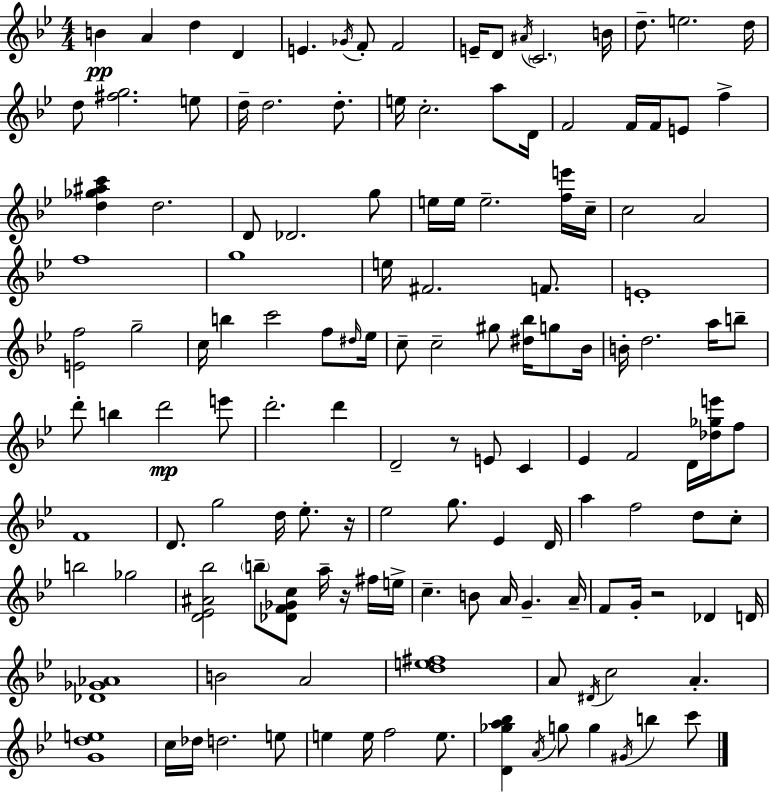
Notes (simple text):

B4/q A4/q D5/q D4/q E4/q. {Gb4/s} F4/e F4/h E4/s D4/e {A#4/s} C4/h. B4/s D5/e. E5/h. D5/s D5/e [F#5,G5]/h. E5/e D5/s D5/h. D5/e. E5/s C5/h. A5/e D4/s F4/h F4/s F4/s E4/e F5/q [D5,Gb5,A#5,C6]/q D5/h. D4/e Db4/h. G5/e E5/s E5/s E5/h. [F5,E6]/s C5/s C5/h A4/h F5/w G5/w E5/s F#4/h. F4/e. E4/w [E4,F5]/h G5/h C5/s B5/q C6/h F5/e {D#5/s} Eb5/s C5/e C5/h G#5/e [D#5,Bb5]/s G5/e Bb4/s B4/s D5/h. A5/s B5/e D6/e B5/q D6/h E6/e D6/h. D6/q D4/h R/e E4/e C4/q Eb4/q F4/h D4/s [Db5,Gb5,E6]/s F5/e F4/w D4/e. G5/h D5/s Eb5/e. R/s Eb5/h G5/e. Eb4/q D4/s A5/q F5/h D5/e C5/e B5/h Gb5/h [D4,Eb4,A#4,Bb5]/h B5/e [Db4,F4,Gb4,C5]/e A5/s R/s F#5/s E5/s C5/q. B4/e A4/s G4/q. A4/s F4/e G4/s R/h Db4/q D4/s [Db4,Gb4,Ab4]/w B4/h A4/h [D5,E5,F#5]/w A4/e {D#4/s} C5/h A4/q. [G4,D5,E5]/w C5/s Db5/s D5/h. E5/e E5/q E5/s F5/h E5/e. [D4,Gb5,A5,Bb5]/q {A4/s} G5/e G5/q {G#4/s} B5/q C6/e